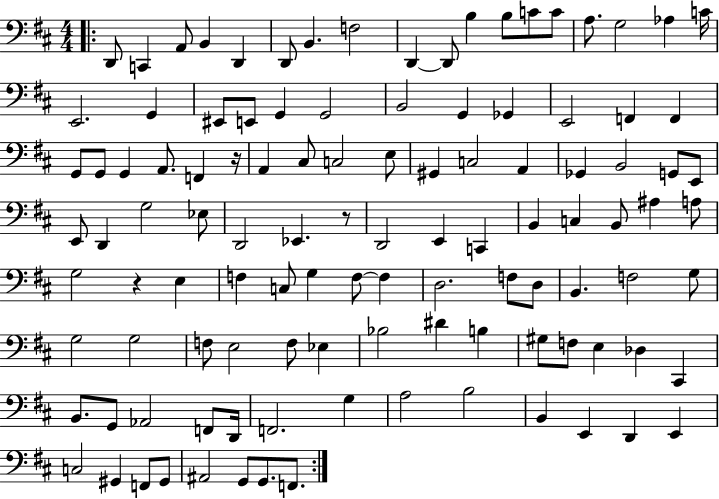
{
  \clef bass
  \numericTimeSignature
  \time 4/4
  \key d \major
  \repeat volta 2 { \bar ".|:" d,8 c,4 a,8 b,4 d,4 | d,8 b,4. f2 | d,4~ d,8 b4 b8 c'8 c'8 | a8. g2 aes4 c'16 | \break e,2. g,4 | eis,8 e,8 g,4 g,2 | b,2 g,4 ges,4 | e,2 f,4 f,4 | \break g,8 g,8 g,4 a,8. f,4 r16 | a,4 cis8 c2 e8 | gis,4 c2 a,4 | ges,4 b,2 g,8 e,8 | \break e,8 d,4 g2 ees8 | d,2 ees,4. r8 | d,2 e,4 c,4 | b,4 c4 b,8 ais4 a8 | \break g2 r4 e4 | f4 c8 g4 f8~ f4 | d2. f8 d8 | b,4. f2 g8 | \break g2 g2 | f8 e2 f8 ees4 | bes2 dis'4 b4 | gis8 f8 e4 des4 cis,4 | \break b,8. g,8 aes,2 f,8 d,16 | f,2. g4 | a2 b2 | b,4 e,4 d,4 e,4 | \break c2 gis,4 f,8 gis,8 | ais,2 g,8 g,8. f,8. | }
}